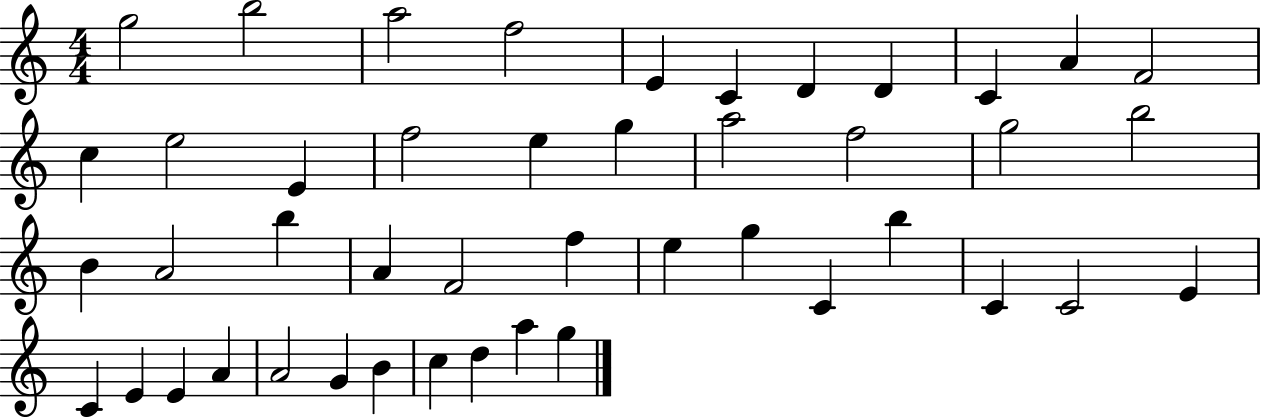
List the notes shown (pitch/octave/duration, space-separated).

G5/h B5/h A5/h F5/h E4/q C4/q D4/q D4/q C4/q A4/q F4/h C5/q E5/h E4/q F5/h E5/q G5/q A5/h F5/h G5/h B5/h B4/q A4/h B5/q A4/q F4/h F5/q E5/q G5/q C4/q B5/q C4/q C4/h E4/q C4/q E4/q E4/q A4/q A4/h G4/q B4/q C5/q D5/q A5/q G5/q